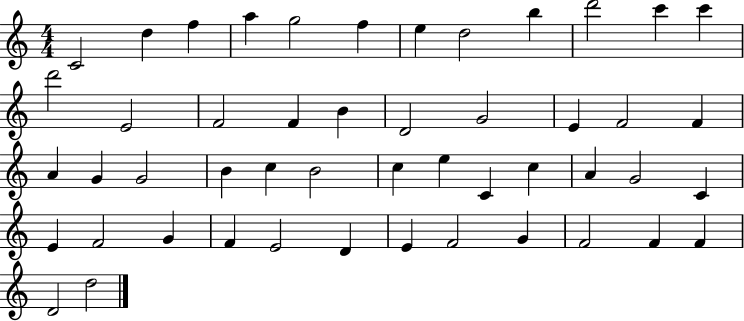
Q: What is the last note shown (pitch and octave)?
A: D5